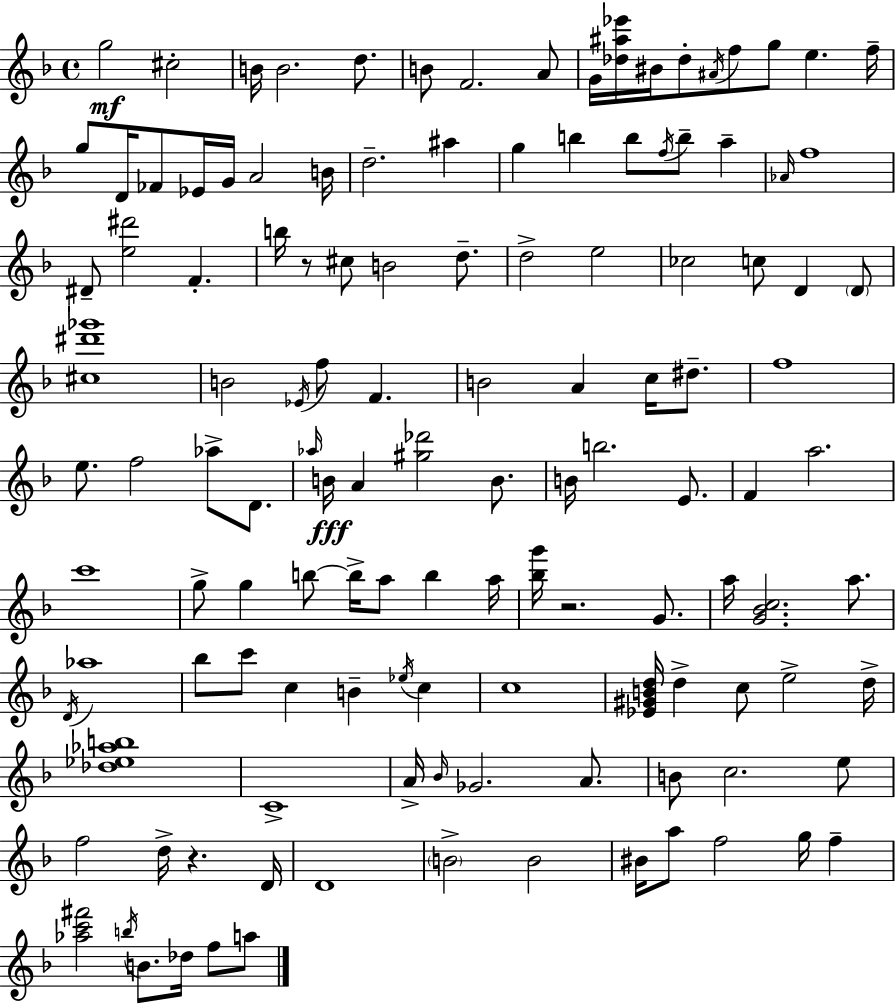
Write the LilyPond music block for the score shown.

{
  \clef treble
  \time 4/4
  \defaultTimeSignature
  \key d \minor
  g''2\mf cis''2-. | b'16 b'2. d''8. | b'8 f'2. a'8 | g'16 <des'' ais'' ees'''>16 bis'16 des''8-. \acciaccatura { ais'16 } f''8 g''8 e''4. f''16-- | \break g''8 d'16 fes'8 ees'16 g'16 a'2 b'16 | d''2.-- ais''4 | g''4 b''4 b''8 \acciaccatura { f''16 } b''8-- a''4-- | \grace { aes'16 } f''1 | \break dis'8-- <e'' dis'''>2 f'4.-. | b''16 r8 cis''8 b'2 d''8.-- | d''2-> e''2 | ces''2 c''8 d'4 \parenthesize d'8 | \break <cis'' dis''' ges'''>1 | b'2 \acciaccatura { ees'16 } f''8 f'4. | b'2 a'4 c''16 dis''8.-- | f''1 | \break e''8. f''2 aes''8-> d'8. | \grace { aes''16 } b'16\fff a'4 <gis'' des'''>2 b'8. | b'16 b''2. e'8. | f'4 a''2. | \break c'''1 | g''8-> g''4 b''8~ b''16-> a''8 b''4 a''16 | <bes'' g'''>16 r2. g'8. | a''16 <g' bes' c''>2. a''8. | \break \acciaccatura { d'16 } aes''1 | bes''8 c'''8 c''4 b'4-- \acciaccatura { ees''16 } c''4 | c''1 | <ees' gis' b' d''>16 d''4-> c''8 e''2-> d''16-> | \break <des'' ees'' aes'' b''>1 | c'1-> | a'16-> \grace { bes'16 } ges'2. a'8. | b'8 c''2. e''8 | \break f''2 d''16-> r4. d'16 | d'1 | \parenthesize b'2-> b'2 | bis'16 a''8 f''2 g''16 f''4-- | \break <aes'' c''' fis'''>2 \acciaccatura { b''16 } b'8. des''16 f''8 a''8 | \bar "|."
}